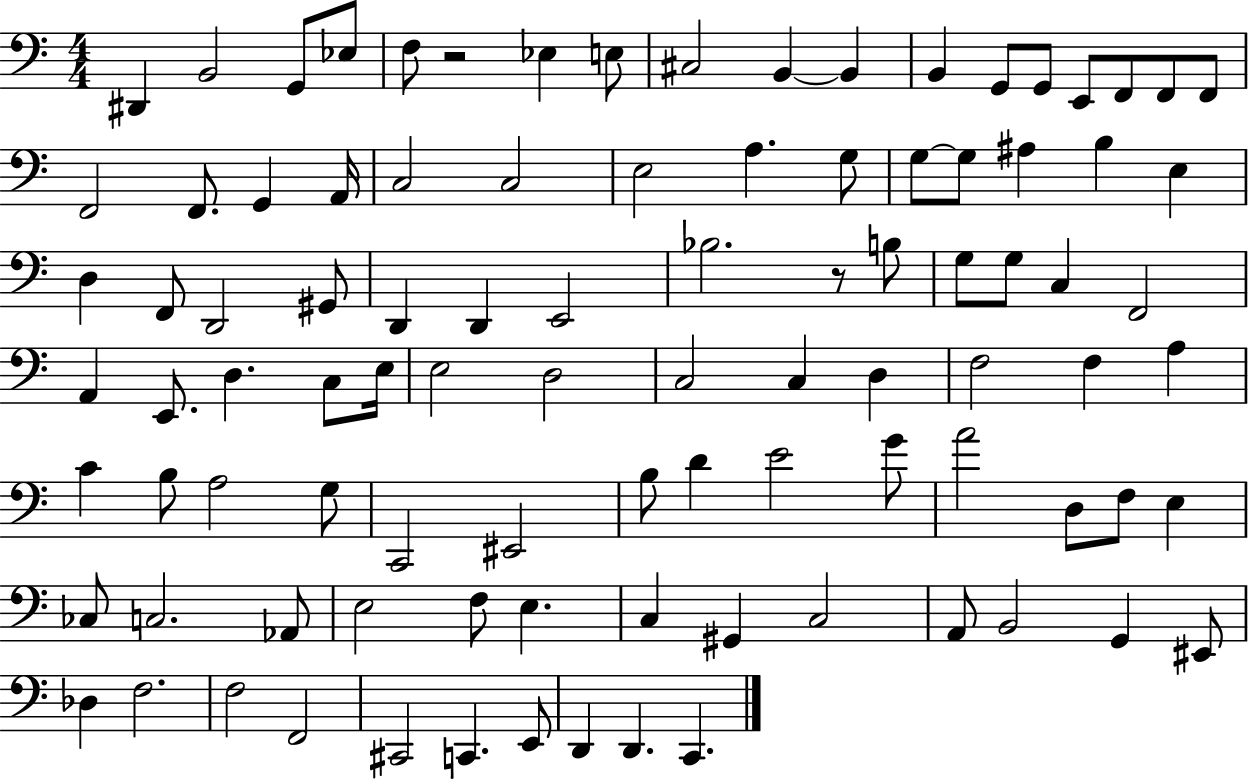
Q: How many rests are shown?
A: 2